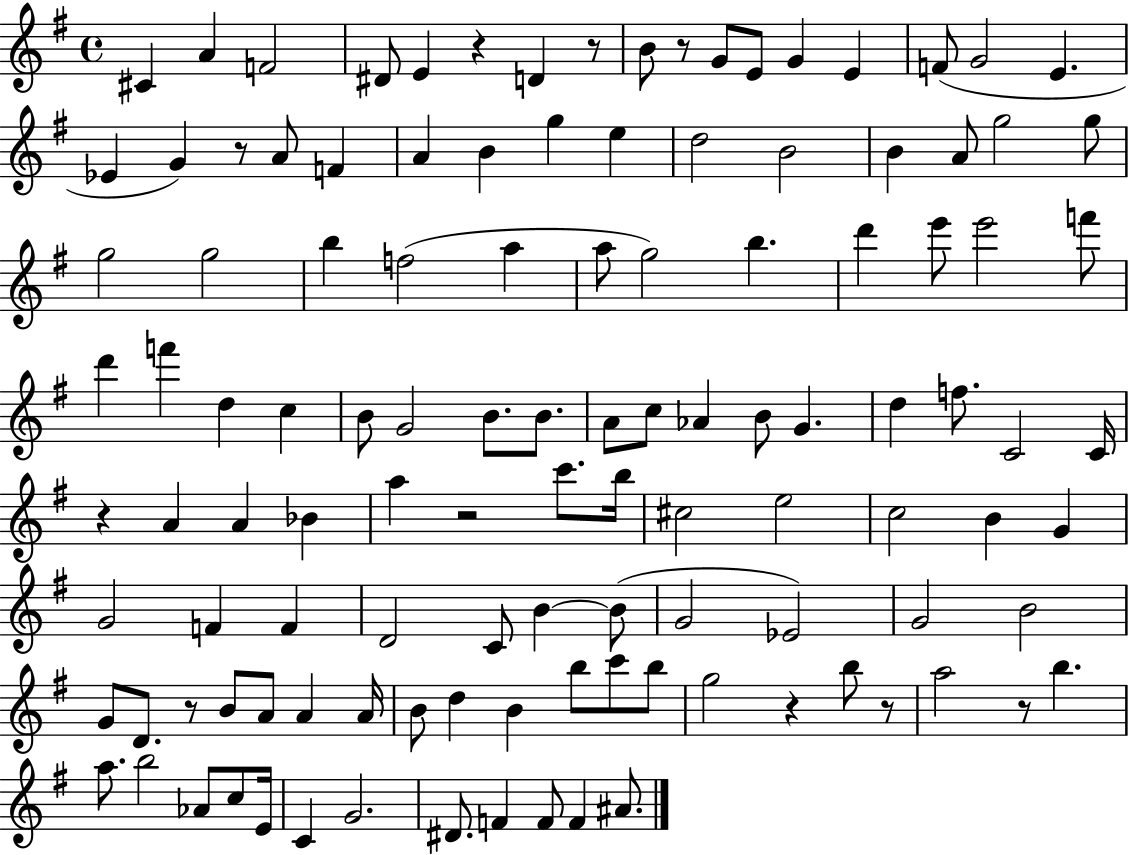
X:1
T:
M:C
L:1/8
K:G
^C2 A2 =F4 | ^D E2 z2 =D2 z | B z G E G2 E2 | (=F G4 E3 |
_E2 G2) z A =F2 | A2 B2 g2 e2 | d4 B4 | B2 A g4 g |
g4 g4 | b2 (=f4 a2 | a g4) b3 | d'2 e' e'4 =f' |
d'2 =f'2 d2 c2 | B G4 B3/2 B3/2 | A c _A2 B G3 | d2 =f3/2 C4 C/2 |
z2 A2 A2 _B2 | a2 z4 c'3/2 b/2 | ^c4 e4 | c4 B2 G2 |
G4 =F2 =F2 | D4 C B2- (B | G4 _E4) | G4 B4 |
G D3/2 z B A A2 A/2 | B d2 B2 b c' b | g4 z2 b z | a4 z b3 |
a3/2 b4 _A c E/2 | C2 G6 | ^D3/2 =F2 =F =F2 ^A3/2 |]